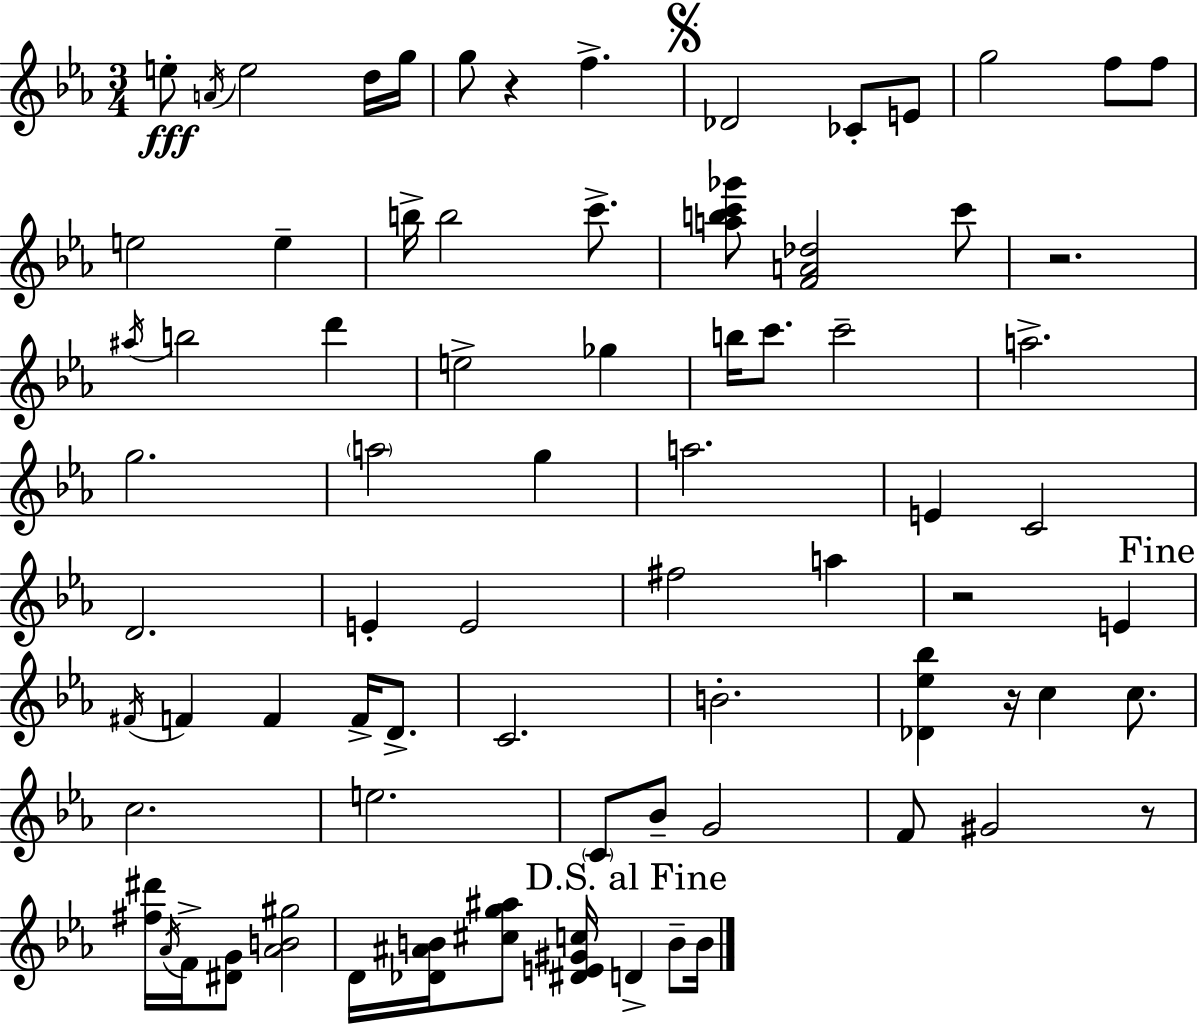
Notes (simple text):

E5/e {A4/s} E5/h D5/s G5/s G5/e R/q F5/q. Db4/h Cb4/e E4/e G5/h F5/e F5/e E5/h E5/q B5/s B5/h C6/e. [A5,B5,C6,Gb6]/e [F4,A4,Db5]/h C6/e R/h. {A#5/s} B5/h D6/q E5/h Gb5/q B5/s C6/e. C6/h A5/h. G5/h. A5/h G5/q A5/h. E4/q C4/h D4/h. E4/q E4/h F#5/h A5/q R/h E4/q {F#4/s} F4/q F4/q F4/s D4/e. C4/h. B4/h. [Db4,Eb5,Bb5]/q R/s C5/q C5/e. C5/h. E5/h. C4/e Bb4/e G4/h F4/e G#4/h R/e [F#5,D#6]/s {Ab4/s} F4/s [D#4,G4]/e [Ab4,B4,G#5]/h D4/s [Db4,A#4,B4]/s [C#5,G5,A#5]/e [D#4,E4,G#4,C5]/s D4/q B4/e B4/s